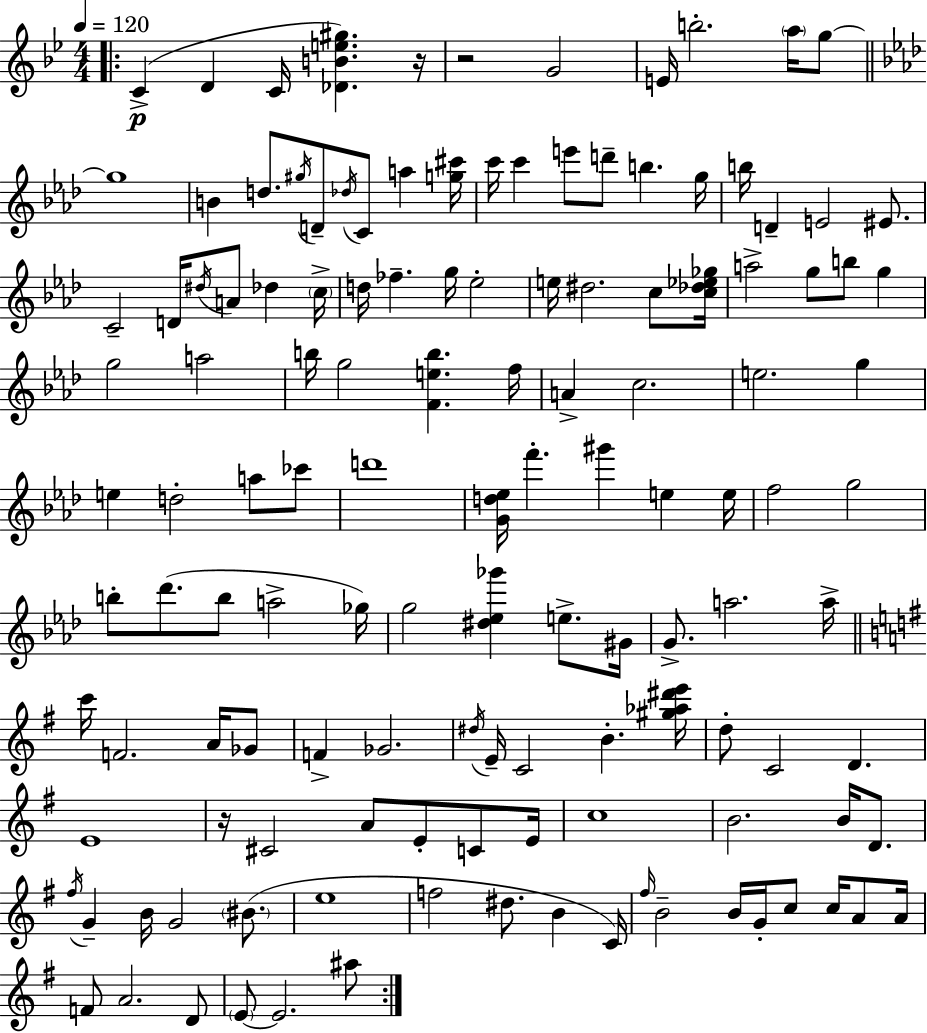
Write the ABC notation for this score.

X:1
T:
M:4/4
L:1/8
Q:1/4=120
K:Bb
|: (!p!!accent!C2 D2 C/2 [_D=B=e^g]3) z/2 | z4 G4 | =E/2 .=b6 a/2 g- ||
K:Ab
g8 | =B2 =d3/2 {/^g/2} !tenuto!=D {/_d/2} C =a2 [=g^c']/2 | c'/2 c'2 =e' !tenuto!=d' =b3 g/2 | =b/2 !tenuto!=D2 =E4 ^E3/2 |
!tenuto!C4 =D/2 {/^d/2} =A _d2 !accent!c/2 | =d/2 !tenuto!_f3 g/2 .e4 | =e/2 ^d6 c [c_d_e_g]/2 | !accent!=a4 g =b g2 |
g4 =a4 | =b/2 g4 [F=e=b]3 f/2 | !accent!=A2 c6 | =e6 g2 |
=e2 .=d4 =a _c' | =d'8 | [G=de]/2 .f'3 ^g'2 =e2 =e/2 | f4 g4 |
.=b (d'3/2 =b !accent!=a4 _g/2) | g4 [^de_g']2 !accent!=e3/2 ^G/2 | !accent!G3/2 =a6 !accent!=a/2 ||
K:Em
c'/2 =F6 A/2 _G | !accent!=F2 _G6 | {/^d/2} !tenuto!E/2 C4 .B3 [^g_a^d'e']/2 | .d C4 D3 |
E8 | z/2 ^C4 A .E =C E/2 | c8 | B6 B/2 D3/2 |
{/f/2} !tenuto!G2 B/2 G4 (^B3/2 | e8 | =f4 ^d3/2 B2 C/2) | {f/2} !tenuto!B4 B/2 .G/2 c c/2 A A/2 |
=F A6 D | E- E6 ^a :|